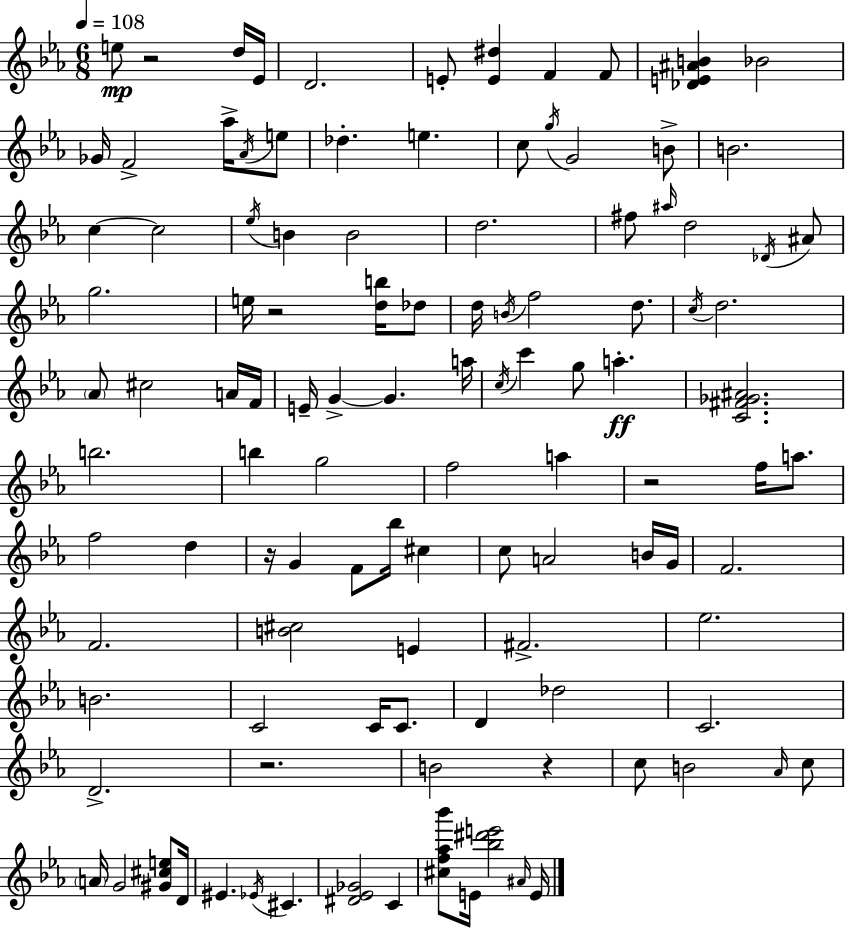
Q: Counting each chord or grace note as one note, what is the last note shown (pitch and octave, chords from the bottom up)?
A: E4